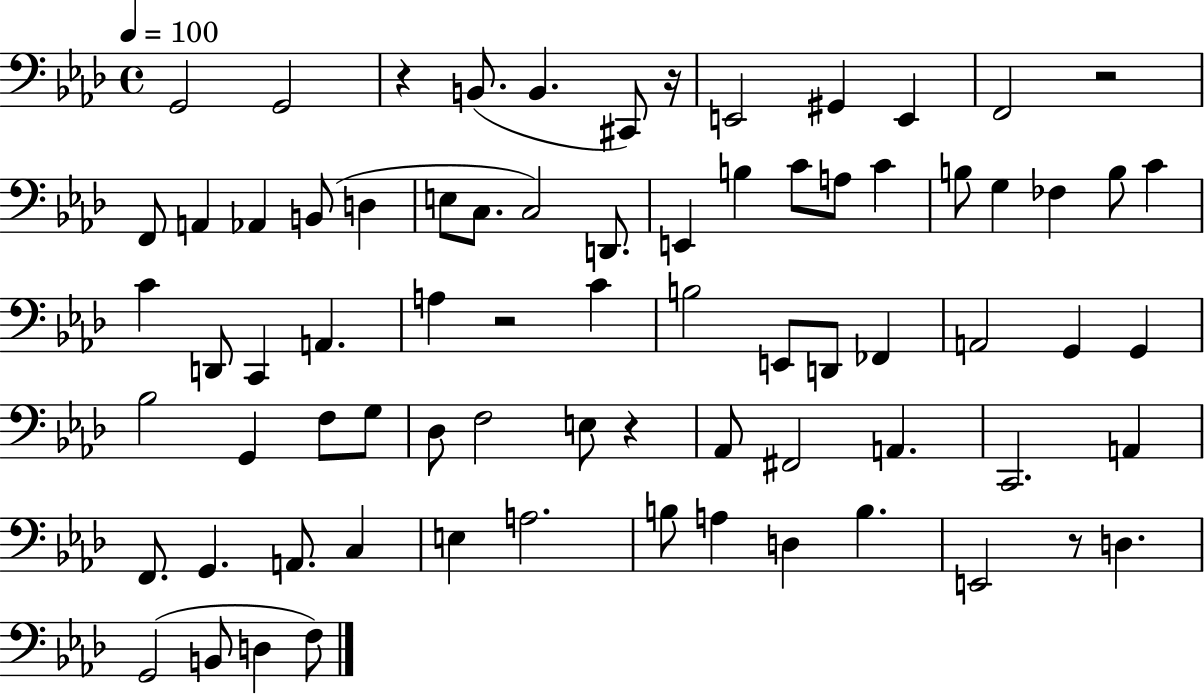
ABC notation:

X:1
T:
M:C
L:1/8
Q:1/4=100
K:Ab clef=bass
G,,4 G,,4 | z2 (=B,,3/2 =B,,3 ^C,,) z/2 | =E,,4 ^G,,2 =E,,2 | F,,4 z4 |
F,, =A,,2 _A,,2 (=B,, =D,2 | =E, C,3/2 C,4) =D,,3/2 | =E,,2 =B,2 C =A, C2 | =B, G,2 _F,2 =B, C2 |
C2 =D,, C,,2 =A,,3 | =A,2 z4 C2 | =B,4 =E,, =D,, _F,,2 | =A,,4 G,,2 G,,2 |
B,4 G,,2 F, G, | D, F,4 =E, z2 | A,, ^F,,4 =A,,3 | C,,6 =A,,2 |
F,,3/2 G,,3 =A,,3/2 C,2 | =E,2 =A,6 | =B, =A,2 =D,2 =B,3 | =E,,4 z =D,3 |
(G,,4 =B,, =D,2 F,) |]